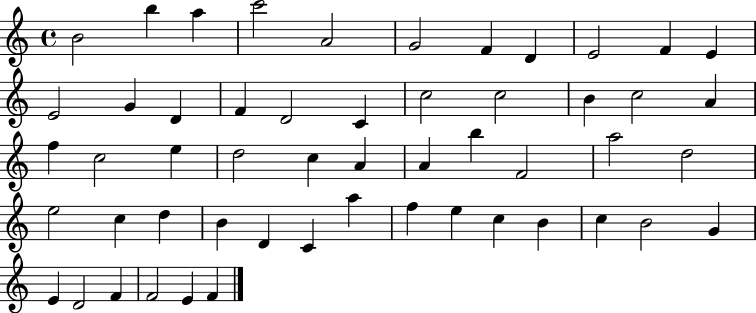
B4/h B5/q A5/q C6/h A4/h G4/h F4/q D4/q E4/h F4/q E4/q E4/h G4/q D4/q F4/q D4/h C4/q C5/h C5/h B4/q C5/h A4/q F5/q C5/h E5/q D5/h C5/q A4/q A4/q B5/q F4/h A5/h D5/h E5/h C5/q D5/q B4/q D4/q C4/q A5/q F5/q E5/q C5/q B4/q C5/q B4/h G4/q E4/q D4/h F4/q F4/h E4/q F4/q